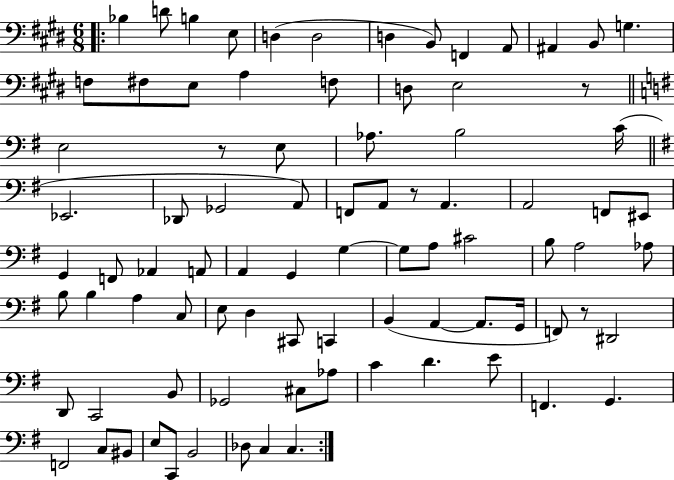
{
  \clef bass
  \numericTimeSignature
  \time 6/8
  \key e \major
  \repeat volta 2 { \bar ".|:" bes4 d'8 b4 e8 | d4( d2 | d4 b,8) f,4 a,8 | ais,4 b,8 g4. | \break f8 fis8 e8 a4 f8 | d8 e2 r8 | \bar "||" \break \key e \minor e2 r8 e8 | aes8. b2 c'16( | \bar "||" \break \key g \major ees,2. | des,8 ges,2 a,8) | f,8 a,8 r8 a,4. | a,2 f,8 eis,8 | \break g,4 f,8 aes,4 a,8 | a,4 g,4 g4~ | g8 a8 cis'2 | b8 a2 aes8 | \break b8 b4 a4 c8 | e8 d4 cis,8 c,4 | b,4( a,4~ a,8. g,16 | f,8) r8 dis,2 | \break d,8 c,2 b,8 | ges,2 cis8 aes8 | c'4 d'4. e'8 | f,4. g,4. | \break f,2 c8 bis,8 | e8 c,8 b,2 | des8 c4 c4. | }
}